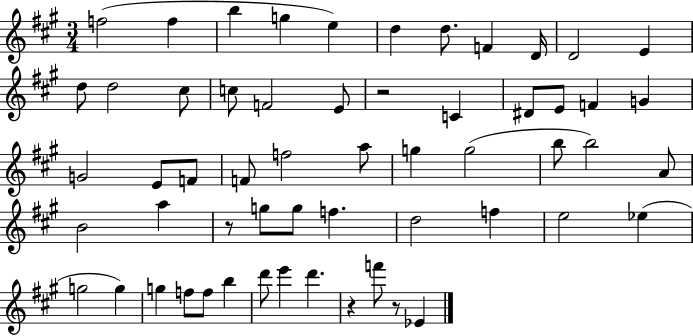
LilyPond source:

{
  \clef treble
  \numericTimeSignature
  \time 3/4
  \key a \major
  f''2( f''4 | b''4 g''4 e''4) | d''4 d''8. f'4 d'16 | d'2 e'4 | \break d''8 d''2 cis''8 | c''8 f'2 e'8 | r2 c'4 | dis'8 e'8 f'4 g'4 | \break g'2 e'8 f'8 | f'8 f''2 a''8 | g''4 g''2( | b''8 b''2) a'8 | \break b'2 a''4 | r8 g''8 g''8 f''4. | d''2 f''4 | e''2 ees''4( | \break g''2 g''4) | g''4 f''8 f''8 b''4 | d'''8 e'''4 d'''4. | r4 f'''8 r8 ees'4 | \break \bar "|."
}